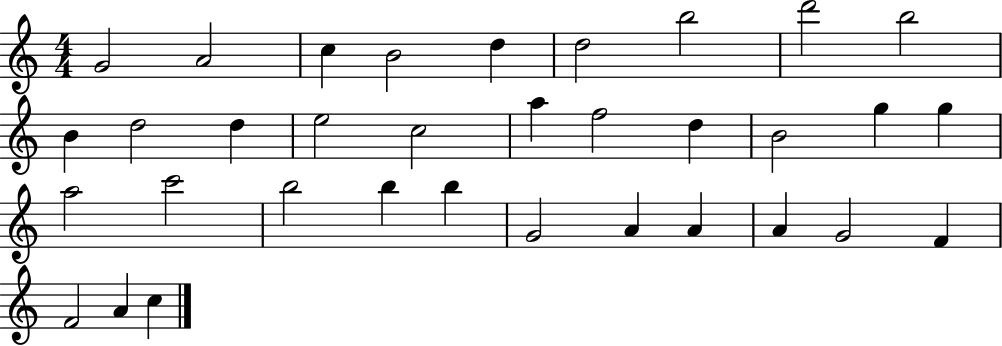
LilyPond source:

{
  \clef treble
  \numericTimeSignature
  \time 4/4
  \key c \major
  g'2 a'2 | c''4 b'2 d''4 | d''2 b''2 | d'''2 b''2 | \break b'4 d''2 d''4 | e''2 c''2 | a''4 f''2 d''4 | b'2 g''4 g''4 | \break a''2 c'''2 | b''2 b''4 b''4 | g'2 a'4 a'4 | a'4 g'2 f'4 | \break f'2 a'4 c''4 | \bar "|."
}